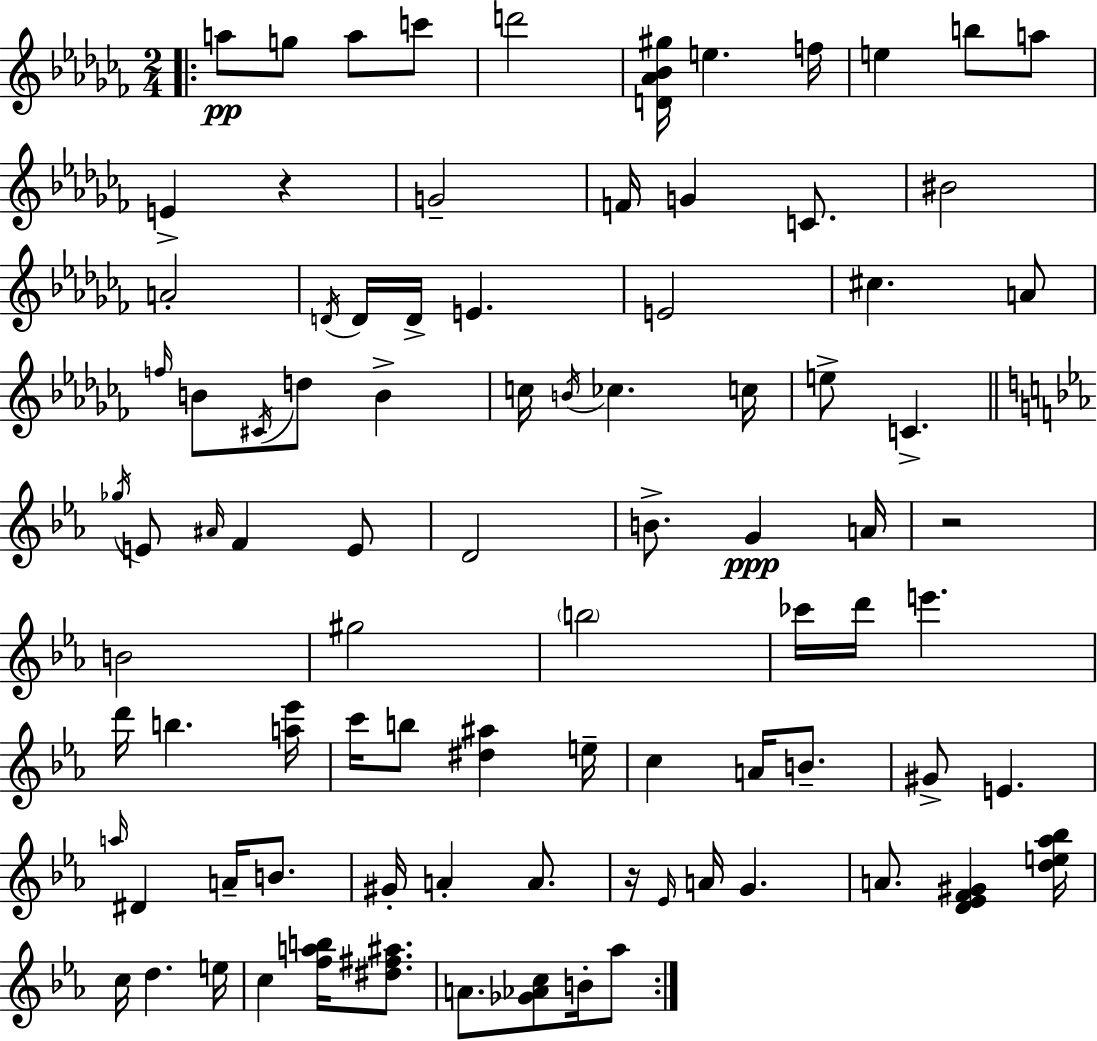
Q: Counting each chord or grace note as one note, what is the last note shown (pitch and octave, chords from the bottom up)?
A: Ab5